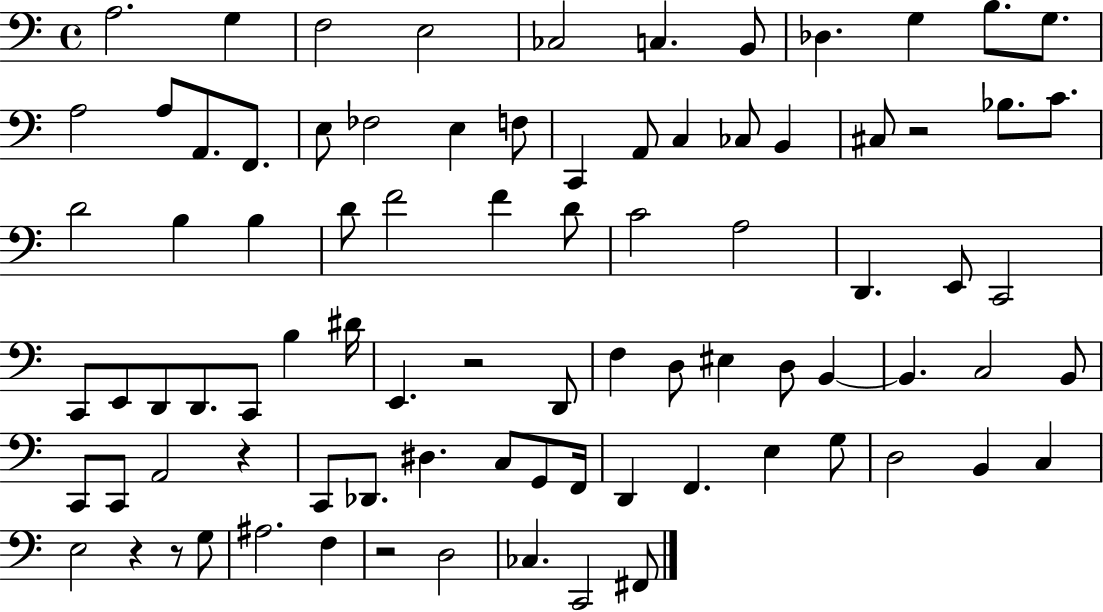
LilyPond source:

{
  \clef bass
  \time 4/4
  \defaultTimeSignature
  \key c \major
  a2. g4 | f2 e2 | ces2 c4. b,8 | des4. g4 b8. g8. | \break a2 a8 a,8. f,8. | e8 fes2 e4 f8 | c,4 a,8 c4 ces8 b,4 | cis8 r2 bes8. c'8. | \break d'2 b4 b4 | d'8 f'2 f'4 d'8 | c'2 a2 | d,4. e,8 c,2 | \break c,8 e,8 d,8 d,8. c,8 b4 dis'16 | e,4. r2 d,8 | f4 d8 eis4 d8 b,4~ | b,4. c2 b,8 | \break c,8 c,8 a,2 r4 | c,8 des,8. dis4. c8 g,8 f,16 | d,4 f,4. e4 g8 | d2 b,4 c4 | \break e2 r4 r8 g8 | ais2. f4 | r2 d2 | ces4. c,2 fis,8 | \break \bar "|."
}